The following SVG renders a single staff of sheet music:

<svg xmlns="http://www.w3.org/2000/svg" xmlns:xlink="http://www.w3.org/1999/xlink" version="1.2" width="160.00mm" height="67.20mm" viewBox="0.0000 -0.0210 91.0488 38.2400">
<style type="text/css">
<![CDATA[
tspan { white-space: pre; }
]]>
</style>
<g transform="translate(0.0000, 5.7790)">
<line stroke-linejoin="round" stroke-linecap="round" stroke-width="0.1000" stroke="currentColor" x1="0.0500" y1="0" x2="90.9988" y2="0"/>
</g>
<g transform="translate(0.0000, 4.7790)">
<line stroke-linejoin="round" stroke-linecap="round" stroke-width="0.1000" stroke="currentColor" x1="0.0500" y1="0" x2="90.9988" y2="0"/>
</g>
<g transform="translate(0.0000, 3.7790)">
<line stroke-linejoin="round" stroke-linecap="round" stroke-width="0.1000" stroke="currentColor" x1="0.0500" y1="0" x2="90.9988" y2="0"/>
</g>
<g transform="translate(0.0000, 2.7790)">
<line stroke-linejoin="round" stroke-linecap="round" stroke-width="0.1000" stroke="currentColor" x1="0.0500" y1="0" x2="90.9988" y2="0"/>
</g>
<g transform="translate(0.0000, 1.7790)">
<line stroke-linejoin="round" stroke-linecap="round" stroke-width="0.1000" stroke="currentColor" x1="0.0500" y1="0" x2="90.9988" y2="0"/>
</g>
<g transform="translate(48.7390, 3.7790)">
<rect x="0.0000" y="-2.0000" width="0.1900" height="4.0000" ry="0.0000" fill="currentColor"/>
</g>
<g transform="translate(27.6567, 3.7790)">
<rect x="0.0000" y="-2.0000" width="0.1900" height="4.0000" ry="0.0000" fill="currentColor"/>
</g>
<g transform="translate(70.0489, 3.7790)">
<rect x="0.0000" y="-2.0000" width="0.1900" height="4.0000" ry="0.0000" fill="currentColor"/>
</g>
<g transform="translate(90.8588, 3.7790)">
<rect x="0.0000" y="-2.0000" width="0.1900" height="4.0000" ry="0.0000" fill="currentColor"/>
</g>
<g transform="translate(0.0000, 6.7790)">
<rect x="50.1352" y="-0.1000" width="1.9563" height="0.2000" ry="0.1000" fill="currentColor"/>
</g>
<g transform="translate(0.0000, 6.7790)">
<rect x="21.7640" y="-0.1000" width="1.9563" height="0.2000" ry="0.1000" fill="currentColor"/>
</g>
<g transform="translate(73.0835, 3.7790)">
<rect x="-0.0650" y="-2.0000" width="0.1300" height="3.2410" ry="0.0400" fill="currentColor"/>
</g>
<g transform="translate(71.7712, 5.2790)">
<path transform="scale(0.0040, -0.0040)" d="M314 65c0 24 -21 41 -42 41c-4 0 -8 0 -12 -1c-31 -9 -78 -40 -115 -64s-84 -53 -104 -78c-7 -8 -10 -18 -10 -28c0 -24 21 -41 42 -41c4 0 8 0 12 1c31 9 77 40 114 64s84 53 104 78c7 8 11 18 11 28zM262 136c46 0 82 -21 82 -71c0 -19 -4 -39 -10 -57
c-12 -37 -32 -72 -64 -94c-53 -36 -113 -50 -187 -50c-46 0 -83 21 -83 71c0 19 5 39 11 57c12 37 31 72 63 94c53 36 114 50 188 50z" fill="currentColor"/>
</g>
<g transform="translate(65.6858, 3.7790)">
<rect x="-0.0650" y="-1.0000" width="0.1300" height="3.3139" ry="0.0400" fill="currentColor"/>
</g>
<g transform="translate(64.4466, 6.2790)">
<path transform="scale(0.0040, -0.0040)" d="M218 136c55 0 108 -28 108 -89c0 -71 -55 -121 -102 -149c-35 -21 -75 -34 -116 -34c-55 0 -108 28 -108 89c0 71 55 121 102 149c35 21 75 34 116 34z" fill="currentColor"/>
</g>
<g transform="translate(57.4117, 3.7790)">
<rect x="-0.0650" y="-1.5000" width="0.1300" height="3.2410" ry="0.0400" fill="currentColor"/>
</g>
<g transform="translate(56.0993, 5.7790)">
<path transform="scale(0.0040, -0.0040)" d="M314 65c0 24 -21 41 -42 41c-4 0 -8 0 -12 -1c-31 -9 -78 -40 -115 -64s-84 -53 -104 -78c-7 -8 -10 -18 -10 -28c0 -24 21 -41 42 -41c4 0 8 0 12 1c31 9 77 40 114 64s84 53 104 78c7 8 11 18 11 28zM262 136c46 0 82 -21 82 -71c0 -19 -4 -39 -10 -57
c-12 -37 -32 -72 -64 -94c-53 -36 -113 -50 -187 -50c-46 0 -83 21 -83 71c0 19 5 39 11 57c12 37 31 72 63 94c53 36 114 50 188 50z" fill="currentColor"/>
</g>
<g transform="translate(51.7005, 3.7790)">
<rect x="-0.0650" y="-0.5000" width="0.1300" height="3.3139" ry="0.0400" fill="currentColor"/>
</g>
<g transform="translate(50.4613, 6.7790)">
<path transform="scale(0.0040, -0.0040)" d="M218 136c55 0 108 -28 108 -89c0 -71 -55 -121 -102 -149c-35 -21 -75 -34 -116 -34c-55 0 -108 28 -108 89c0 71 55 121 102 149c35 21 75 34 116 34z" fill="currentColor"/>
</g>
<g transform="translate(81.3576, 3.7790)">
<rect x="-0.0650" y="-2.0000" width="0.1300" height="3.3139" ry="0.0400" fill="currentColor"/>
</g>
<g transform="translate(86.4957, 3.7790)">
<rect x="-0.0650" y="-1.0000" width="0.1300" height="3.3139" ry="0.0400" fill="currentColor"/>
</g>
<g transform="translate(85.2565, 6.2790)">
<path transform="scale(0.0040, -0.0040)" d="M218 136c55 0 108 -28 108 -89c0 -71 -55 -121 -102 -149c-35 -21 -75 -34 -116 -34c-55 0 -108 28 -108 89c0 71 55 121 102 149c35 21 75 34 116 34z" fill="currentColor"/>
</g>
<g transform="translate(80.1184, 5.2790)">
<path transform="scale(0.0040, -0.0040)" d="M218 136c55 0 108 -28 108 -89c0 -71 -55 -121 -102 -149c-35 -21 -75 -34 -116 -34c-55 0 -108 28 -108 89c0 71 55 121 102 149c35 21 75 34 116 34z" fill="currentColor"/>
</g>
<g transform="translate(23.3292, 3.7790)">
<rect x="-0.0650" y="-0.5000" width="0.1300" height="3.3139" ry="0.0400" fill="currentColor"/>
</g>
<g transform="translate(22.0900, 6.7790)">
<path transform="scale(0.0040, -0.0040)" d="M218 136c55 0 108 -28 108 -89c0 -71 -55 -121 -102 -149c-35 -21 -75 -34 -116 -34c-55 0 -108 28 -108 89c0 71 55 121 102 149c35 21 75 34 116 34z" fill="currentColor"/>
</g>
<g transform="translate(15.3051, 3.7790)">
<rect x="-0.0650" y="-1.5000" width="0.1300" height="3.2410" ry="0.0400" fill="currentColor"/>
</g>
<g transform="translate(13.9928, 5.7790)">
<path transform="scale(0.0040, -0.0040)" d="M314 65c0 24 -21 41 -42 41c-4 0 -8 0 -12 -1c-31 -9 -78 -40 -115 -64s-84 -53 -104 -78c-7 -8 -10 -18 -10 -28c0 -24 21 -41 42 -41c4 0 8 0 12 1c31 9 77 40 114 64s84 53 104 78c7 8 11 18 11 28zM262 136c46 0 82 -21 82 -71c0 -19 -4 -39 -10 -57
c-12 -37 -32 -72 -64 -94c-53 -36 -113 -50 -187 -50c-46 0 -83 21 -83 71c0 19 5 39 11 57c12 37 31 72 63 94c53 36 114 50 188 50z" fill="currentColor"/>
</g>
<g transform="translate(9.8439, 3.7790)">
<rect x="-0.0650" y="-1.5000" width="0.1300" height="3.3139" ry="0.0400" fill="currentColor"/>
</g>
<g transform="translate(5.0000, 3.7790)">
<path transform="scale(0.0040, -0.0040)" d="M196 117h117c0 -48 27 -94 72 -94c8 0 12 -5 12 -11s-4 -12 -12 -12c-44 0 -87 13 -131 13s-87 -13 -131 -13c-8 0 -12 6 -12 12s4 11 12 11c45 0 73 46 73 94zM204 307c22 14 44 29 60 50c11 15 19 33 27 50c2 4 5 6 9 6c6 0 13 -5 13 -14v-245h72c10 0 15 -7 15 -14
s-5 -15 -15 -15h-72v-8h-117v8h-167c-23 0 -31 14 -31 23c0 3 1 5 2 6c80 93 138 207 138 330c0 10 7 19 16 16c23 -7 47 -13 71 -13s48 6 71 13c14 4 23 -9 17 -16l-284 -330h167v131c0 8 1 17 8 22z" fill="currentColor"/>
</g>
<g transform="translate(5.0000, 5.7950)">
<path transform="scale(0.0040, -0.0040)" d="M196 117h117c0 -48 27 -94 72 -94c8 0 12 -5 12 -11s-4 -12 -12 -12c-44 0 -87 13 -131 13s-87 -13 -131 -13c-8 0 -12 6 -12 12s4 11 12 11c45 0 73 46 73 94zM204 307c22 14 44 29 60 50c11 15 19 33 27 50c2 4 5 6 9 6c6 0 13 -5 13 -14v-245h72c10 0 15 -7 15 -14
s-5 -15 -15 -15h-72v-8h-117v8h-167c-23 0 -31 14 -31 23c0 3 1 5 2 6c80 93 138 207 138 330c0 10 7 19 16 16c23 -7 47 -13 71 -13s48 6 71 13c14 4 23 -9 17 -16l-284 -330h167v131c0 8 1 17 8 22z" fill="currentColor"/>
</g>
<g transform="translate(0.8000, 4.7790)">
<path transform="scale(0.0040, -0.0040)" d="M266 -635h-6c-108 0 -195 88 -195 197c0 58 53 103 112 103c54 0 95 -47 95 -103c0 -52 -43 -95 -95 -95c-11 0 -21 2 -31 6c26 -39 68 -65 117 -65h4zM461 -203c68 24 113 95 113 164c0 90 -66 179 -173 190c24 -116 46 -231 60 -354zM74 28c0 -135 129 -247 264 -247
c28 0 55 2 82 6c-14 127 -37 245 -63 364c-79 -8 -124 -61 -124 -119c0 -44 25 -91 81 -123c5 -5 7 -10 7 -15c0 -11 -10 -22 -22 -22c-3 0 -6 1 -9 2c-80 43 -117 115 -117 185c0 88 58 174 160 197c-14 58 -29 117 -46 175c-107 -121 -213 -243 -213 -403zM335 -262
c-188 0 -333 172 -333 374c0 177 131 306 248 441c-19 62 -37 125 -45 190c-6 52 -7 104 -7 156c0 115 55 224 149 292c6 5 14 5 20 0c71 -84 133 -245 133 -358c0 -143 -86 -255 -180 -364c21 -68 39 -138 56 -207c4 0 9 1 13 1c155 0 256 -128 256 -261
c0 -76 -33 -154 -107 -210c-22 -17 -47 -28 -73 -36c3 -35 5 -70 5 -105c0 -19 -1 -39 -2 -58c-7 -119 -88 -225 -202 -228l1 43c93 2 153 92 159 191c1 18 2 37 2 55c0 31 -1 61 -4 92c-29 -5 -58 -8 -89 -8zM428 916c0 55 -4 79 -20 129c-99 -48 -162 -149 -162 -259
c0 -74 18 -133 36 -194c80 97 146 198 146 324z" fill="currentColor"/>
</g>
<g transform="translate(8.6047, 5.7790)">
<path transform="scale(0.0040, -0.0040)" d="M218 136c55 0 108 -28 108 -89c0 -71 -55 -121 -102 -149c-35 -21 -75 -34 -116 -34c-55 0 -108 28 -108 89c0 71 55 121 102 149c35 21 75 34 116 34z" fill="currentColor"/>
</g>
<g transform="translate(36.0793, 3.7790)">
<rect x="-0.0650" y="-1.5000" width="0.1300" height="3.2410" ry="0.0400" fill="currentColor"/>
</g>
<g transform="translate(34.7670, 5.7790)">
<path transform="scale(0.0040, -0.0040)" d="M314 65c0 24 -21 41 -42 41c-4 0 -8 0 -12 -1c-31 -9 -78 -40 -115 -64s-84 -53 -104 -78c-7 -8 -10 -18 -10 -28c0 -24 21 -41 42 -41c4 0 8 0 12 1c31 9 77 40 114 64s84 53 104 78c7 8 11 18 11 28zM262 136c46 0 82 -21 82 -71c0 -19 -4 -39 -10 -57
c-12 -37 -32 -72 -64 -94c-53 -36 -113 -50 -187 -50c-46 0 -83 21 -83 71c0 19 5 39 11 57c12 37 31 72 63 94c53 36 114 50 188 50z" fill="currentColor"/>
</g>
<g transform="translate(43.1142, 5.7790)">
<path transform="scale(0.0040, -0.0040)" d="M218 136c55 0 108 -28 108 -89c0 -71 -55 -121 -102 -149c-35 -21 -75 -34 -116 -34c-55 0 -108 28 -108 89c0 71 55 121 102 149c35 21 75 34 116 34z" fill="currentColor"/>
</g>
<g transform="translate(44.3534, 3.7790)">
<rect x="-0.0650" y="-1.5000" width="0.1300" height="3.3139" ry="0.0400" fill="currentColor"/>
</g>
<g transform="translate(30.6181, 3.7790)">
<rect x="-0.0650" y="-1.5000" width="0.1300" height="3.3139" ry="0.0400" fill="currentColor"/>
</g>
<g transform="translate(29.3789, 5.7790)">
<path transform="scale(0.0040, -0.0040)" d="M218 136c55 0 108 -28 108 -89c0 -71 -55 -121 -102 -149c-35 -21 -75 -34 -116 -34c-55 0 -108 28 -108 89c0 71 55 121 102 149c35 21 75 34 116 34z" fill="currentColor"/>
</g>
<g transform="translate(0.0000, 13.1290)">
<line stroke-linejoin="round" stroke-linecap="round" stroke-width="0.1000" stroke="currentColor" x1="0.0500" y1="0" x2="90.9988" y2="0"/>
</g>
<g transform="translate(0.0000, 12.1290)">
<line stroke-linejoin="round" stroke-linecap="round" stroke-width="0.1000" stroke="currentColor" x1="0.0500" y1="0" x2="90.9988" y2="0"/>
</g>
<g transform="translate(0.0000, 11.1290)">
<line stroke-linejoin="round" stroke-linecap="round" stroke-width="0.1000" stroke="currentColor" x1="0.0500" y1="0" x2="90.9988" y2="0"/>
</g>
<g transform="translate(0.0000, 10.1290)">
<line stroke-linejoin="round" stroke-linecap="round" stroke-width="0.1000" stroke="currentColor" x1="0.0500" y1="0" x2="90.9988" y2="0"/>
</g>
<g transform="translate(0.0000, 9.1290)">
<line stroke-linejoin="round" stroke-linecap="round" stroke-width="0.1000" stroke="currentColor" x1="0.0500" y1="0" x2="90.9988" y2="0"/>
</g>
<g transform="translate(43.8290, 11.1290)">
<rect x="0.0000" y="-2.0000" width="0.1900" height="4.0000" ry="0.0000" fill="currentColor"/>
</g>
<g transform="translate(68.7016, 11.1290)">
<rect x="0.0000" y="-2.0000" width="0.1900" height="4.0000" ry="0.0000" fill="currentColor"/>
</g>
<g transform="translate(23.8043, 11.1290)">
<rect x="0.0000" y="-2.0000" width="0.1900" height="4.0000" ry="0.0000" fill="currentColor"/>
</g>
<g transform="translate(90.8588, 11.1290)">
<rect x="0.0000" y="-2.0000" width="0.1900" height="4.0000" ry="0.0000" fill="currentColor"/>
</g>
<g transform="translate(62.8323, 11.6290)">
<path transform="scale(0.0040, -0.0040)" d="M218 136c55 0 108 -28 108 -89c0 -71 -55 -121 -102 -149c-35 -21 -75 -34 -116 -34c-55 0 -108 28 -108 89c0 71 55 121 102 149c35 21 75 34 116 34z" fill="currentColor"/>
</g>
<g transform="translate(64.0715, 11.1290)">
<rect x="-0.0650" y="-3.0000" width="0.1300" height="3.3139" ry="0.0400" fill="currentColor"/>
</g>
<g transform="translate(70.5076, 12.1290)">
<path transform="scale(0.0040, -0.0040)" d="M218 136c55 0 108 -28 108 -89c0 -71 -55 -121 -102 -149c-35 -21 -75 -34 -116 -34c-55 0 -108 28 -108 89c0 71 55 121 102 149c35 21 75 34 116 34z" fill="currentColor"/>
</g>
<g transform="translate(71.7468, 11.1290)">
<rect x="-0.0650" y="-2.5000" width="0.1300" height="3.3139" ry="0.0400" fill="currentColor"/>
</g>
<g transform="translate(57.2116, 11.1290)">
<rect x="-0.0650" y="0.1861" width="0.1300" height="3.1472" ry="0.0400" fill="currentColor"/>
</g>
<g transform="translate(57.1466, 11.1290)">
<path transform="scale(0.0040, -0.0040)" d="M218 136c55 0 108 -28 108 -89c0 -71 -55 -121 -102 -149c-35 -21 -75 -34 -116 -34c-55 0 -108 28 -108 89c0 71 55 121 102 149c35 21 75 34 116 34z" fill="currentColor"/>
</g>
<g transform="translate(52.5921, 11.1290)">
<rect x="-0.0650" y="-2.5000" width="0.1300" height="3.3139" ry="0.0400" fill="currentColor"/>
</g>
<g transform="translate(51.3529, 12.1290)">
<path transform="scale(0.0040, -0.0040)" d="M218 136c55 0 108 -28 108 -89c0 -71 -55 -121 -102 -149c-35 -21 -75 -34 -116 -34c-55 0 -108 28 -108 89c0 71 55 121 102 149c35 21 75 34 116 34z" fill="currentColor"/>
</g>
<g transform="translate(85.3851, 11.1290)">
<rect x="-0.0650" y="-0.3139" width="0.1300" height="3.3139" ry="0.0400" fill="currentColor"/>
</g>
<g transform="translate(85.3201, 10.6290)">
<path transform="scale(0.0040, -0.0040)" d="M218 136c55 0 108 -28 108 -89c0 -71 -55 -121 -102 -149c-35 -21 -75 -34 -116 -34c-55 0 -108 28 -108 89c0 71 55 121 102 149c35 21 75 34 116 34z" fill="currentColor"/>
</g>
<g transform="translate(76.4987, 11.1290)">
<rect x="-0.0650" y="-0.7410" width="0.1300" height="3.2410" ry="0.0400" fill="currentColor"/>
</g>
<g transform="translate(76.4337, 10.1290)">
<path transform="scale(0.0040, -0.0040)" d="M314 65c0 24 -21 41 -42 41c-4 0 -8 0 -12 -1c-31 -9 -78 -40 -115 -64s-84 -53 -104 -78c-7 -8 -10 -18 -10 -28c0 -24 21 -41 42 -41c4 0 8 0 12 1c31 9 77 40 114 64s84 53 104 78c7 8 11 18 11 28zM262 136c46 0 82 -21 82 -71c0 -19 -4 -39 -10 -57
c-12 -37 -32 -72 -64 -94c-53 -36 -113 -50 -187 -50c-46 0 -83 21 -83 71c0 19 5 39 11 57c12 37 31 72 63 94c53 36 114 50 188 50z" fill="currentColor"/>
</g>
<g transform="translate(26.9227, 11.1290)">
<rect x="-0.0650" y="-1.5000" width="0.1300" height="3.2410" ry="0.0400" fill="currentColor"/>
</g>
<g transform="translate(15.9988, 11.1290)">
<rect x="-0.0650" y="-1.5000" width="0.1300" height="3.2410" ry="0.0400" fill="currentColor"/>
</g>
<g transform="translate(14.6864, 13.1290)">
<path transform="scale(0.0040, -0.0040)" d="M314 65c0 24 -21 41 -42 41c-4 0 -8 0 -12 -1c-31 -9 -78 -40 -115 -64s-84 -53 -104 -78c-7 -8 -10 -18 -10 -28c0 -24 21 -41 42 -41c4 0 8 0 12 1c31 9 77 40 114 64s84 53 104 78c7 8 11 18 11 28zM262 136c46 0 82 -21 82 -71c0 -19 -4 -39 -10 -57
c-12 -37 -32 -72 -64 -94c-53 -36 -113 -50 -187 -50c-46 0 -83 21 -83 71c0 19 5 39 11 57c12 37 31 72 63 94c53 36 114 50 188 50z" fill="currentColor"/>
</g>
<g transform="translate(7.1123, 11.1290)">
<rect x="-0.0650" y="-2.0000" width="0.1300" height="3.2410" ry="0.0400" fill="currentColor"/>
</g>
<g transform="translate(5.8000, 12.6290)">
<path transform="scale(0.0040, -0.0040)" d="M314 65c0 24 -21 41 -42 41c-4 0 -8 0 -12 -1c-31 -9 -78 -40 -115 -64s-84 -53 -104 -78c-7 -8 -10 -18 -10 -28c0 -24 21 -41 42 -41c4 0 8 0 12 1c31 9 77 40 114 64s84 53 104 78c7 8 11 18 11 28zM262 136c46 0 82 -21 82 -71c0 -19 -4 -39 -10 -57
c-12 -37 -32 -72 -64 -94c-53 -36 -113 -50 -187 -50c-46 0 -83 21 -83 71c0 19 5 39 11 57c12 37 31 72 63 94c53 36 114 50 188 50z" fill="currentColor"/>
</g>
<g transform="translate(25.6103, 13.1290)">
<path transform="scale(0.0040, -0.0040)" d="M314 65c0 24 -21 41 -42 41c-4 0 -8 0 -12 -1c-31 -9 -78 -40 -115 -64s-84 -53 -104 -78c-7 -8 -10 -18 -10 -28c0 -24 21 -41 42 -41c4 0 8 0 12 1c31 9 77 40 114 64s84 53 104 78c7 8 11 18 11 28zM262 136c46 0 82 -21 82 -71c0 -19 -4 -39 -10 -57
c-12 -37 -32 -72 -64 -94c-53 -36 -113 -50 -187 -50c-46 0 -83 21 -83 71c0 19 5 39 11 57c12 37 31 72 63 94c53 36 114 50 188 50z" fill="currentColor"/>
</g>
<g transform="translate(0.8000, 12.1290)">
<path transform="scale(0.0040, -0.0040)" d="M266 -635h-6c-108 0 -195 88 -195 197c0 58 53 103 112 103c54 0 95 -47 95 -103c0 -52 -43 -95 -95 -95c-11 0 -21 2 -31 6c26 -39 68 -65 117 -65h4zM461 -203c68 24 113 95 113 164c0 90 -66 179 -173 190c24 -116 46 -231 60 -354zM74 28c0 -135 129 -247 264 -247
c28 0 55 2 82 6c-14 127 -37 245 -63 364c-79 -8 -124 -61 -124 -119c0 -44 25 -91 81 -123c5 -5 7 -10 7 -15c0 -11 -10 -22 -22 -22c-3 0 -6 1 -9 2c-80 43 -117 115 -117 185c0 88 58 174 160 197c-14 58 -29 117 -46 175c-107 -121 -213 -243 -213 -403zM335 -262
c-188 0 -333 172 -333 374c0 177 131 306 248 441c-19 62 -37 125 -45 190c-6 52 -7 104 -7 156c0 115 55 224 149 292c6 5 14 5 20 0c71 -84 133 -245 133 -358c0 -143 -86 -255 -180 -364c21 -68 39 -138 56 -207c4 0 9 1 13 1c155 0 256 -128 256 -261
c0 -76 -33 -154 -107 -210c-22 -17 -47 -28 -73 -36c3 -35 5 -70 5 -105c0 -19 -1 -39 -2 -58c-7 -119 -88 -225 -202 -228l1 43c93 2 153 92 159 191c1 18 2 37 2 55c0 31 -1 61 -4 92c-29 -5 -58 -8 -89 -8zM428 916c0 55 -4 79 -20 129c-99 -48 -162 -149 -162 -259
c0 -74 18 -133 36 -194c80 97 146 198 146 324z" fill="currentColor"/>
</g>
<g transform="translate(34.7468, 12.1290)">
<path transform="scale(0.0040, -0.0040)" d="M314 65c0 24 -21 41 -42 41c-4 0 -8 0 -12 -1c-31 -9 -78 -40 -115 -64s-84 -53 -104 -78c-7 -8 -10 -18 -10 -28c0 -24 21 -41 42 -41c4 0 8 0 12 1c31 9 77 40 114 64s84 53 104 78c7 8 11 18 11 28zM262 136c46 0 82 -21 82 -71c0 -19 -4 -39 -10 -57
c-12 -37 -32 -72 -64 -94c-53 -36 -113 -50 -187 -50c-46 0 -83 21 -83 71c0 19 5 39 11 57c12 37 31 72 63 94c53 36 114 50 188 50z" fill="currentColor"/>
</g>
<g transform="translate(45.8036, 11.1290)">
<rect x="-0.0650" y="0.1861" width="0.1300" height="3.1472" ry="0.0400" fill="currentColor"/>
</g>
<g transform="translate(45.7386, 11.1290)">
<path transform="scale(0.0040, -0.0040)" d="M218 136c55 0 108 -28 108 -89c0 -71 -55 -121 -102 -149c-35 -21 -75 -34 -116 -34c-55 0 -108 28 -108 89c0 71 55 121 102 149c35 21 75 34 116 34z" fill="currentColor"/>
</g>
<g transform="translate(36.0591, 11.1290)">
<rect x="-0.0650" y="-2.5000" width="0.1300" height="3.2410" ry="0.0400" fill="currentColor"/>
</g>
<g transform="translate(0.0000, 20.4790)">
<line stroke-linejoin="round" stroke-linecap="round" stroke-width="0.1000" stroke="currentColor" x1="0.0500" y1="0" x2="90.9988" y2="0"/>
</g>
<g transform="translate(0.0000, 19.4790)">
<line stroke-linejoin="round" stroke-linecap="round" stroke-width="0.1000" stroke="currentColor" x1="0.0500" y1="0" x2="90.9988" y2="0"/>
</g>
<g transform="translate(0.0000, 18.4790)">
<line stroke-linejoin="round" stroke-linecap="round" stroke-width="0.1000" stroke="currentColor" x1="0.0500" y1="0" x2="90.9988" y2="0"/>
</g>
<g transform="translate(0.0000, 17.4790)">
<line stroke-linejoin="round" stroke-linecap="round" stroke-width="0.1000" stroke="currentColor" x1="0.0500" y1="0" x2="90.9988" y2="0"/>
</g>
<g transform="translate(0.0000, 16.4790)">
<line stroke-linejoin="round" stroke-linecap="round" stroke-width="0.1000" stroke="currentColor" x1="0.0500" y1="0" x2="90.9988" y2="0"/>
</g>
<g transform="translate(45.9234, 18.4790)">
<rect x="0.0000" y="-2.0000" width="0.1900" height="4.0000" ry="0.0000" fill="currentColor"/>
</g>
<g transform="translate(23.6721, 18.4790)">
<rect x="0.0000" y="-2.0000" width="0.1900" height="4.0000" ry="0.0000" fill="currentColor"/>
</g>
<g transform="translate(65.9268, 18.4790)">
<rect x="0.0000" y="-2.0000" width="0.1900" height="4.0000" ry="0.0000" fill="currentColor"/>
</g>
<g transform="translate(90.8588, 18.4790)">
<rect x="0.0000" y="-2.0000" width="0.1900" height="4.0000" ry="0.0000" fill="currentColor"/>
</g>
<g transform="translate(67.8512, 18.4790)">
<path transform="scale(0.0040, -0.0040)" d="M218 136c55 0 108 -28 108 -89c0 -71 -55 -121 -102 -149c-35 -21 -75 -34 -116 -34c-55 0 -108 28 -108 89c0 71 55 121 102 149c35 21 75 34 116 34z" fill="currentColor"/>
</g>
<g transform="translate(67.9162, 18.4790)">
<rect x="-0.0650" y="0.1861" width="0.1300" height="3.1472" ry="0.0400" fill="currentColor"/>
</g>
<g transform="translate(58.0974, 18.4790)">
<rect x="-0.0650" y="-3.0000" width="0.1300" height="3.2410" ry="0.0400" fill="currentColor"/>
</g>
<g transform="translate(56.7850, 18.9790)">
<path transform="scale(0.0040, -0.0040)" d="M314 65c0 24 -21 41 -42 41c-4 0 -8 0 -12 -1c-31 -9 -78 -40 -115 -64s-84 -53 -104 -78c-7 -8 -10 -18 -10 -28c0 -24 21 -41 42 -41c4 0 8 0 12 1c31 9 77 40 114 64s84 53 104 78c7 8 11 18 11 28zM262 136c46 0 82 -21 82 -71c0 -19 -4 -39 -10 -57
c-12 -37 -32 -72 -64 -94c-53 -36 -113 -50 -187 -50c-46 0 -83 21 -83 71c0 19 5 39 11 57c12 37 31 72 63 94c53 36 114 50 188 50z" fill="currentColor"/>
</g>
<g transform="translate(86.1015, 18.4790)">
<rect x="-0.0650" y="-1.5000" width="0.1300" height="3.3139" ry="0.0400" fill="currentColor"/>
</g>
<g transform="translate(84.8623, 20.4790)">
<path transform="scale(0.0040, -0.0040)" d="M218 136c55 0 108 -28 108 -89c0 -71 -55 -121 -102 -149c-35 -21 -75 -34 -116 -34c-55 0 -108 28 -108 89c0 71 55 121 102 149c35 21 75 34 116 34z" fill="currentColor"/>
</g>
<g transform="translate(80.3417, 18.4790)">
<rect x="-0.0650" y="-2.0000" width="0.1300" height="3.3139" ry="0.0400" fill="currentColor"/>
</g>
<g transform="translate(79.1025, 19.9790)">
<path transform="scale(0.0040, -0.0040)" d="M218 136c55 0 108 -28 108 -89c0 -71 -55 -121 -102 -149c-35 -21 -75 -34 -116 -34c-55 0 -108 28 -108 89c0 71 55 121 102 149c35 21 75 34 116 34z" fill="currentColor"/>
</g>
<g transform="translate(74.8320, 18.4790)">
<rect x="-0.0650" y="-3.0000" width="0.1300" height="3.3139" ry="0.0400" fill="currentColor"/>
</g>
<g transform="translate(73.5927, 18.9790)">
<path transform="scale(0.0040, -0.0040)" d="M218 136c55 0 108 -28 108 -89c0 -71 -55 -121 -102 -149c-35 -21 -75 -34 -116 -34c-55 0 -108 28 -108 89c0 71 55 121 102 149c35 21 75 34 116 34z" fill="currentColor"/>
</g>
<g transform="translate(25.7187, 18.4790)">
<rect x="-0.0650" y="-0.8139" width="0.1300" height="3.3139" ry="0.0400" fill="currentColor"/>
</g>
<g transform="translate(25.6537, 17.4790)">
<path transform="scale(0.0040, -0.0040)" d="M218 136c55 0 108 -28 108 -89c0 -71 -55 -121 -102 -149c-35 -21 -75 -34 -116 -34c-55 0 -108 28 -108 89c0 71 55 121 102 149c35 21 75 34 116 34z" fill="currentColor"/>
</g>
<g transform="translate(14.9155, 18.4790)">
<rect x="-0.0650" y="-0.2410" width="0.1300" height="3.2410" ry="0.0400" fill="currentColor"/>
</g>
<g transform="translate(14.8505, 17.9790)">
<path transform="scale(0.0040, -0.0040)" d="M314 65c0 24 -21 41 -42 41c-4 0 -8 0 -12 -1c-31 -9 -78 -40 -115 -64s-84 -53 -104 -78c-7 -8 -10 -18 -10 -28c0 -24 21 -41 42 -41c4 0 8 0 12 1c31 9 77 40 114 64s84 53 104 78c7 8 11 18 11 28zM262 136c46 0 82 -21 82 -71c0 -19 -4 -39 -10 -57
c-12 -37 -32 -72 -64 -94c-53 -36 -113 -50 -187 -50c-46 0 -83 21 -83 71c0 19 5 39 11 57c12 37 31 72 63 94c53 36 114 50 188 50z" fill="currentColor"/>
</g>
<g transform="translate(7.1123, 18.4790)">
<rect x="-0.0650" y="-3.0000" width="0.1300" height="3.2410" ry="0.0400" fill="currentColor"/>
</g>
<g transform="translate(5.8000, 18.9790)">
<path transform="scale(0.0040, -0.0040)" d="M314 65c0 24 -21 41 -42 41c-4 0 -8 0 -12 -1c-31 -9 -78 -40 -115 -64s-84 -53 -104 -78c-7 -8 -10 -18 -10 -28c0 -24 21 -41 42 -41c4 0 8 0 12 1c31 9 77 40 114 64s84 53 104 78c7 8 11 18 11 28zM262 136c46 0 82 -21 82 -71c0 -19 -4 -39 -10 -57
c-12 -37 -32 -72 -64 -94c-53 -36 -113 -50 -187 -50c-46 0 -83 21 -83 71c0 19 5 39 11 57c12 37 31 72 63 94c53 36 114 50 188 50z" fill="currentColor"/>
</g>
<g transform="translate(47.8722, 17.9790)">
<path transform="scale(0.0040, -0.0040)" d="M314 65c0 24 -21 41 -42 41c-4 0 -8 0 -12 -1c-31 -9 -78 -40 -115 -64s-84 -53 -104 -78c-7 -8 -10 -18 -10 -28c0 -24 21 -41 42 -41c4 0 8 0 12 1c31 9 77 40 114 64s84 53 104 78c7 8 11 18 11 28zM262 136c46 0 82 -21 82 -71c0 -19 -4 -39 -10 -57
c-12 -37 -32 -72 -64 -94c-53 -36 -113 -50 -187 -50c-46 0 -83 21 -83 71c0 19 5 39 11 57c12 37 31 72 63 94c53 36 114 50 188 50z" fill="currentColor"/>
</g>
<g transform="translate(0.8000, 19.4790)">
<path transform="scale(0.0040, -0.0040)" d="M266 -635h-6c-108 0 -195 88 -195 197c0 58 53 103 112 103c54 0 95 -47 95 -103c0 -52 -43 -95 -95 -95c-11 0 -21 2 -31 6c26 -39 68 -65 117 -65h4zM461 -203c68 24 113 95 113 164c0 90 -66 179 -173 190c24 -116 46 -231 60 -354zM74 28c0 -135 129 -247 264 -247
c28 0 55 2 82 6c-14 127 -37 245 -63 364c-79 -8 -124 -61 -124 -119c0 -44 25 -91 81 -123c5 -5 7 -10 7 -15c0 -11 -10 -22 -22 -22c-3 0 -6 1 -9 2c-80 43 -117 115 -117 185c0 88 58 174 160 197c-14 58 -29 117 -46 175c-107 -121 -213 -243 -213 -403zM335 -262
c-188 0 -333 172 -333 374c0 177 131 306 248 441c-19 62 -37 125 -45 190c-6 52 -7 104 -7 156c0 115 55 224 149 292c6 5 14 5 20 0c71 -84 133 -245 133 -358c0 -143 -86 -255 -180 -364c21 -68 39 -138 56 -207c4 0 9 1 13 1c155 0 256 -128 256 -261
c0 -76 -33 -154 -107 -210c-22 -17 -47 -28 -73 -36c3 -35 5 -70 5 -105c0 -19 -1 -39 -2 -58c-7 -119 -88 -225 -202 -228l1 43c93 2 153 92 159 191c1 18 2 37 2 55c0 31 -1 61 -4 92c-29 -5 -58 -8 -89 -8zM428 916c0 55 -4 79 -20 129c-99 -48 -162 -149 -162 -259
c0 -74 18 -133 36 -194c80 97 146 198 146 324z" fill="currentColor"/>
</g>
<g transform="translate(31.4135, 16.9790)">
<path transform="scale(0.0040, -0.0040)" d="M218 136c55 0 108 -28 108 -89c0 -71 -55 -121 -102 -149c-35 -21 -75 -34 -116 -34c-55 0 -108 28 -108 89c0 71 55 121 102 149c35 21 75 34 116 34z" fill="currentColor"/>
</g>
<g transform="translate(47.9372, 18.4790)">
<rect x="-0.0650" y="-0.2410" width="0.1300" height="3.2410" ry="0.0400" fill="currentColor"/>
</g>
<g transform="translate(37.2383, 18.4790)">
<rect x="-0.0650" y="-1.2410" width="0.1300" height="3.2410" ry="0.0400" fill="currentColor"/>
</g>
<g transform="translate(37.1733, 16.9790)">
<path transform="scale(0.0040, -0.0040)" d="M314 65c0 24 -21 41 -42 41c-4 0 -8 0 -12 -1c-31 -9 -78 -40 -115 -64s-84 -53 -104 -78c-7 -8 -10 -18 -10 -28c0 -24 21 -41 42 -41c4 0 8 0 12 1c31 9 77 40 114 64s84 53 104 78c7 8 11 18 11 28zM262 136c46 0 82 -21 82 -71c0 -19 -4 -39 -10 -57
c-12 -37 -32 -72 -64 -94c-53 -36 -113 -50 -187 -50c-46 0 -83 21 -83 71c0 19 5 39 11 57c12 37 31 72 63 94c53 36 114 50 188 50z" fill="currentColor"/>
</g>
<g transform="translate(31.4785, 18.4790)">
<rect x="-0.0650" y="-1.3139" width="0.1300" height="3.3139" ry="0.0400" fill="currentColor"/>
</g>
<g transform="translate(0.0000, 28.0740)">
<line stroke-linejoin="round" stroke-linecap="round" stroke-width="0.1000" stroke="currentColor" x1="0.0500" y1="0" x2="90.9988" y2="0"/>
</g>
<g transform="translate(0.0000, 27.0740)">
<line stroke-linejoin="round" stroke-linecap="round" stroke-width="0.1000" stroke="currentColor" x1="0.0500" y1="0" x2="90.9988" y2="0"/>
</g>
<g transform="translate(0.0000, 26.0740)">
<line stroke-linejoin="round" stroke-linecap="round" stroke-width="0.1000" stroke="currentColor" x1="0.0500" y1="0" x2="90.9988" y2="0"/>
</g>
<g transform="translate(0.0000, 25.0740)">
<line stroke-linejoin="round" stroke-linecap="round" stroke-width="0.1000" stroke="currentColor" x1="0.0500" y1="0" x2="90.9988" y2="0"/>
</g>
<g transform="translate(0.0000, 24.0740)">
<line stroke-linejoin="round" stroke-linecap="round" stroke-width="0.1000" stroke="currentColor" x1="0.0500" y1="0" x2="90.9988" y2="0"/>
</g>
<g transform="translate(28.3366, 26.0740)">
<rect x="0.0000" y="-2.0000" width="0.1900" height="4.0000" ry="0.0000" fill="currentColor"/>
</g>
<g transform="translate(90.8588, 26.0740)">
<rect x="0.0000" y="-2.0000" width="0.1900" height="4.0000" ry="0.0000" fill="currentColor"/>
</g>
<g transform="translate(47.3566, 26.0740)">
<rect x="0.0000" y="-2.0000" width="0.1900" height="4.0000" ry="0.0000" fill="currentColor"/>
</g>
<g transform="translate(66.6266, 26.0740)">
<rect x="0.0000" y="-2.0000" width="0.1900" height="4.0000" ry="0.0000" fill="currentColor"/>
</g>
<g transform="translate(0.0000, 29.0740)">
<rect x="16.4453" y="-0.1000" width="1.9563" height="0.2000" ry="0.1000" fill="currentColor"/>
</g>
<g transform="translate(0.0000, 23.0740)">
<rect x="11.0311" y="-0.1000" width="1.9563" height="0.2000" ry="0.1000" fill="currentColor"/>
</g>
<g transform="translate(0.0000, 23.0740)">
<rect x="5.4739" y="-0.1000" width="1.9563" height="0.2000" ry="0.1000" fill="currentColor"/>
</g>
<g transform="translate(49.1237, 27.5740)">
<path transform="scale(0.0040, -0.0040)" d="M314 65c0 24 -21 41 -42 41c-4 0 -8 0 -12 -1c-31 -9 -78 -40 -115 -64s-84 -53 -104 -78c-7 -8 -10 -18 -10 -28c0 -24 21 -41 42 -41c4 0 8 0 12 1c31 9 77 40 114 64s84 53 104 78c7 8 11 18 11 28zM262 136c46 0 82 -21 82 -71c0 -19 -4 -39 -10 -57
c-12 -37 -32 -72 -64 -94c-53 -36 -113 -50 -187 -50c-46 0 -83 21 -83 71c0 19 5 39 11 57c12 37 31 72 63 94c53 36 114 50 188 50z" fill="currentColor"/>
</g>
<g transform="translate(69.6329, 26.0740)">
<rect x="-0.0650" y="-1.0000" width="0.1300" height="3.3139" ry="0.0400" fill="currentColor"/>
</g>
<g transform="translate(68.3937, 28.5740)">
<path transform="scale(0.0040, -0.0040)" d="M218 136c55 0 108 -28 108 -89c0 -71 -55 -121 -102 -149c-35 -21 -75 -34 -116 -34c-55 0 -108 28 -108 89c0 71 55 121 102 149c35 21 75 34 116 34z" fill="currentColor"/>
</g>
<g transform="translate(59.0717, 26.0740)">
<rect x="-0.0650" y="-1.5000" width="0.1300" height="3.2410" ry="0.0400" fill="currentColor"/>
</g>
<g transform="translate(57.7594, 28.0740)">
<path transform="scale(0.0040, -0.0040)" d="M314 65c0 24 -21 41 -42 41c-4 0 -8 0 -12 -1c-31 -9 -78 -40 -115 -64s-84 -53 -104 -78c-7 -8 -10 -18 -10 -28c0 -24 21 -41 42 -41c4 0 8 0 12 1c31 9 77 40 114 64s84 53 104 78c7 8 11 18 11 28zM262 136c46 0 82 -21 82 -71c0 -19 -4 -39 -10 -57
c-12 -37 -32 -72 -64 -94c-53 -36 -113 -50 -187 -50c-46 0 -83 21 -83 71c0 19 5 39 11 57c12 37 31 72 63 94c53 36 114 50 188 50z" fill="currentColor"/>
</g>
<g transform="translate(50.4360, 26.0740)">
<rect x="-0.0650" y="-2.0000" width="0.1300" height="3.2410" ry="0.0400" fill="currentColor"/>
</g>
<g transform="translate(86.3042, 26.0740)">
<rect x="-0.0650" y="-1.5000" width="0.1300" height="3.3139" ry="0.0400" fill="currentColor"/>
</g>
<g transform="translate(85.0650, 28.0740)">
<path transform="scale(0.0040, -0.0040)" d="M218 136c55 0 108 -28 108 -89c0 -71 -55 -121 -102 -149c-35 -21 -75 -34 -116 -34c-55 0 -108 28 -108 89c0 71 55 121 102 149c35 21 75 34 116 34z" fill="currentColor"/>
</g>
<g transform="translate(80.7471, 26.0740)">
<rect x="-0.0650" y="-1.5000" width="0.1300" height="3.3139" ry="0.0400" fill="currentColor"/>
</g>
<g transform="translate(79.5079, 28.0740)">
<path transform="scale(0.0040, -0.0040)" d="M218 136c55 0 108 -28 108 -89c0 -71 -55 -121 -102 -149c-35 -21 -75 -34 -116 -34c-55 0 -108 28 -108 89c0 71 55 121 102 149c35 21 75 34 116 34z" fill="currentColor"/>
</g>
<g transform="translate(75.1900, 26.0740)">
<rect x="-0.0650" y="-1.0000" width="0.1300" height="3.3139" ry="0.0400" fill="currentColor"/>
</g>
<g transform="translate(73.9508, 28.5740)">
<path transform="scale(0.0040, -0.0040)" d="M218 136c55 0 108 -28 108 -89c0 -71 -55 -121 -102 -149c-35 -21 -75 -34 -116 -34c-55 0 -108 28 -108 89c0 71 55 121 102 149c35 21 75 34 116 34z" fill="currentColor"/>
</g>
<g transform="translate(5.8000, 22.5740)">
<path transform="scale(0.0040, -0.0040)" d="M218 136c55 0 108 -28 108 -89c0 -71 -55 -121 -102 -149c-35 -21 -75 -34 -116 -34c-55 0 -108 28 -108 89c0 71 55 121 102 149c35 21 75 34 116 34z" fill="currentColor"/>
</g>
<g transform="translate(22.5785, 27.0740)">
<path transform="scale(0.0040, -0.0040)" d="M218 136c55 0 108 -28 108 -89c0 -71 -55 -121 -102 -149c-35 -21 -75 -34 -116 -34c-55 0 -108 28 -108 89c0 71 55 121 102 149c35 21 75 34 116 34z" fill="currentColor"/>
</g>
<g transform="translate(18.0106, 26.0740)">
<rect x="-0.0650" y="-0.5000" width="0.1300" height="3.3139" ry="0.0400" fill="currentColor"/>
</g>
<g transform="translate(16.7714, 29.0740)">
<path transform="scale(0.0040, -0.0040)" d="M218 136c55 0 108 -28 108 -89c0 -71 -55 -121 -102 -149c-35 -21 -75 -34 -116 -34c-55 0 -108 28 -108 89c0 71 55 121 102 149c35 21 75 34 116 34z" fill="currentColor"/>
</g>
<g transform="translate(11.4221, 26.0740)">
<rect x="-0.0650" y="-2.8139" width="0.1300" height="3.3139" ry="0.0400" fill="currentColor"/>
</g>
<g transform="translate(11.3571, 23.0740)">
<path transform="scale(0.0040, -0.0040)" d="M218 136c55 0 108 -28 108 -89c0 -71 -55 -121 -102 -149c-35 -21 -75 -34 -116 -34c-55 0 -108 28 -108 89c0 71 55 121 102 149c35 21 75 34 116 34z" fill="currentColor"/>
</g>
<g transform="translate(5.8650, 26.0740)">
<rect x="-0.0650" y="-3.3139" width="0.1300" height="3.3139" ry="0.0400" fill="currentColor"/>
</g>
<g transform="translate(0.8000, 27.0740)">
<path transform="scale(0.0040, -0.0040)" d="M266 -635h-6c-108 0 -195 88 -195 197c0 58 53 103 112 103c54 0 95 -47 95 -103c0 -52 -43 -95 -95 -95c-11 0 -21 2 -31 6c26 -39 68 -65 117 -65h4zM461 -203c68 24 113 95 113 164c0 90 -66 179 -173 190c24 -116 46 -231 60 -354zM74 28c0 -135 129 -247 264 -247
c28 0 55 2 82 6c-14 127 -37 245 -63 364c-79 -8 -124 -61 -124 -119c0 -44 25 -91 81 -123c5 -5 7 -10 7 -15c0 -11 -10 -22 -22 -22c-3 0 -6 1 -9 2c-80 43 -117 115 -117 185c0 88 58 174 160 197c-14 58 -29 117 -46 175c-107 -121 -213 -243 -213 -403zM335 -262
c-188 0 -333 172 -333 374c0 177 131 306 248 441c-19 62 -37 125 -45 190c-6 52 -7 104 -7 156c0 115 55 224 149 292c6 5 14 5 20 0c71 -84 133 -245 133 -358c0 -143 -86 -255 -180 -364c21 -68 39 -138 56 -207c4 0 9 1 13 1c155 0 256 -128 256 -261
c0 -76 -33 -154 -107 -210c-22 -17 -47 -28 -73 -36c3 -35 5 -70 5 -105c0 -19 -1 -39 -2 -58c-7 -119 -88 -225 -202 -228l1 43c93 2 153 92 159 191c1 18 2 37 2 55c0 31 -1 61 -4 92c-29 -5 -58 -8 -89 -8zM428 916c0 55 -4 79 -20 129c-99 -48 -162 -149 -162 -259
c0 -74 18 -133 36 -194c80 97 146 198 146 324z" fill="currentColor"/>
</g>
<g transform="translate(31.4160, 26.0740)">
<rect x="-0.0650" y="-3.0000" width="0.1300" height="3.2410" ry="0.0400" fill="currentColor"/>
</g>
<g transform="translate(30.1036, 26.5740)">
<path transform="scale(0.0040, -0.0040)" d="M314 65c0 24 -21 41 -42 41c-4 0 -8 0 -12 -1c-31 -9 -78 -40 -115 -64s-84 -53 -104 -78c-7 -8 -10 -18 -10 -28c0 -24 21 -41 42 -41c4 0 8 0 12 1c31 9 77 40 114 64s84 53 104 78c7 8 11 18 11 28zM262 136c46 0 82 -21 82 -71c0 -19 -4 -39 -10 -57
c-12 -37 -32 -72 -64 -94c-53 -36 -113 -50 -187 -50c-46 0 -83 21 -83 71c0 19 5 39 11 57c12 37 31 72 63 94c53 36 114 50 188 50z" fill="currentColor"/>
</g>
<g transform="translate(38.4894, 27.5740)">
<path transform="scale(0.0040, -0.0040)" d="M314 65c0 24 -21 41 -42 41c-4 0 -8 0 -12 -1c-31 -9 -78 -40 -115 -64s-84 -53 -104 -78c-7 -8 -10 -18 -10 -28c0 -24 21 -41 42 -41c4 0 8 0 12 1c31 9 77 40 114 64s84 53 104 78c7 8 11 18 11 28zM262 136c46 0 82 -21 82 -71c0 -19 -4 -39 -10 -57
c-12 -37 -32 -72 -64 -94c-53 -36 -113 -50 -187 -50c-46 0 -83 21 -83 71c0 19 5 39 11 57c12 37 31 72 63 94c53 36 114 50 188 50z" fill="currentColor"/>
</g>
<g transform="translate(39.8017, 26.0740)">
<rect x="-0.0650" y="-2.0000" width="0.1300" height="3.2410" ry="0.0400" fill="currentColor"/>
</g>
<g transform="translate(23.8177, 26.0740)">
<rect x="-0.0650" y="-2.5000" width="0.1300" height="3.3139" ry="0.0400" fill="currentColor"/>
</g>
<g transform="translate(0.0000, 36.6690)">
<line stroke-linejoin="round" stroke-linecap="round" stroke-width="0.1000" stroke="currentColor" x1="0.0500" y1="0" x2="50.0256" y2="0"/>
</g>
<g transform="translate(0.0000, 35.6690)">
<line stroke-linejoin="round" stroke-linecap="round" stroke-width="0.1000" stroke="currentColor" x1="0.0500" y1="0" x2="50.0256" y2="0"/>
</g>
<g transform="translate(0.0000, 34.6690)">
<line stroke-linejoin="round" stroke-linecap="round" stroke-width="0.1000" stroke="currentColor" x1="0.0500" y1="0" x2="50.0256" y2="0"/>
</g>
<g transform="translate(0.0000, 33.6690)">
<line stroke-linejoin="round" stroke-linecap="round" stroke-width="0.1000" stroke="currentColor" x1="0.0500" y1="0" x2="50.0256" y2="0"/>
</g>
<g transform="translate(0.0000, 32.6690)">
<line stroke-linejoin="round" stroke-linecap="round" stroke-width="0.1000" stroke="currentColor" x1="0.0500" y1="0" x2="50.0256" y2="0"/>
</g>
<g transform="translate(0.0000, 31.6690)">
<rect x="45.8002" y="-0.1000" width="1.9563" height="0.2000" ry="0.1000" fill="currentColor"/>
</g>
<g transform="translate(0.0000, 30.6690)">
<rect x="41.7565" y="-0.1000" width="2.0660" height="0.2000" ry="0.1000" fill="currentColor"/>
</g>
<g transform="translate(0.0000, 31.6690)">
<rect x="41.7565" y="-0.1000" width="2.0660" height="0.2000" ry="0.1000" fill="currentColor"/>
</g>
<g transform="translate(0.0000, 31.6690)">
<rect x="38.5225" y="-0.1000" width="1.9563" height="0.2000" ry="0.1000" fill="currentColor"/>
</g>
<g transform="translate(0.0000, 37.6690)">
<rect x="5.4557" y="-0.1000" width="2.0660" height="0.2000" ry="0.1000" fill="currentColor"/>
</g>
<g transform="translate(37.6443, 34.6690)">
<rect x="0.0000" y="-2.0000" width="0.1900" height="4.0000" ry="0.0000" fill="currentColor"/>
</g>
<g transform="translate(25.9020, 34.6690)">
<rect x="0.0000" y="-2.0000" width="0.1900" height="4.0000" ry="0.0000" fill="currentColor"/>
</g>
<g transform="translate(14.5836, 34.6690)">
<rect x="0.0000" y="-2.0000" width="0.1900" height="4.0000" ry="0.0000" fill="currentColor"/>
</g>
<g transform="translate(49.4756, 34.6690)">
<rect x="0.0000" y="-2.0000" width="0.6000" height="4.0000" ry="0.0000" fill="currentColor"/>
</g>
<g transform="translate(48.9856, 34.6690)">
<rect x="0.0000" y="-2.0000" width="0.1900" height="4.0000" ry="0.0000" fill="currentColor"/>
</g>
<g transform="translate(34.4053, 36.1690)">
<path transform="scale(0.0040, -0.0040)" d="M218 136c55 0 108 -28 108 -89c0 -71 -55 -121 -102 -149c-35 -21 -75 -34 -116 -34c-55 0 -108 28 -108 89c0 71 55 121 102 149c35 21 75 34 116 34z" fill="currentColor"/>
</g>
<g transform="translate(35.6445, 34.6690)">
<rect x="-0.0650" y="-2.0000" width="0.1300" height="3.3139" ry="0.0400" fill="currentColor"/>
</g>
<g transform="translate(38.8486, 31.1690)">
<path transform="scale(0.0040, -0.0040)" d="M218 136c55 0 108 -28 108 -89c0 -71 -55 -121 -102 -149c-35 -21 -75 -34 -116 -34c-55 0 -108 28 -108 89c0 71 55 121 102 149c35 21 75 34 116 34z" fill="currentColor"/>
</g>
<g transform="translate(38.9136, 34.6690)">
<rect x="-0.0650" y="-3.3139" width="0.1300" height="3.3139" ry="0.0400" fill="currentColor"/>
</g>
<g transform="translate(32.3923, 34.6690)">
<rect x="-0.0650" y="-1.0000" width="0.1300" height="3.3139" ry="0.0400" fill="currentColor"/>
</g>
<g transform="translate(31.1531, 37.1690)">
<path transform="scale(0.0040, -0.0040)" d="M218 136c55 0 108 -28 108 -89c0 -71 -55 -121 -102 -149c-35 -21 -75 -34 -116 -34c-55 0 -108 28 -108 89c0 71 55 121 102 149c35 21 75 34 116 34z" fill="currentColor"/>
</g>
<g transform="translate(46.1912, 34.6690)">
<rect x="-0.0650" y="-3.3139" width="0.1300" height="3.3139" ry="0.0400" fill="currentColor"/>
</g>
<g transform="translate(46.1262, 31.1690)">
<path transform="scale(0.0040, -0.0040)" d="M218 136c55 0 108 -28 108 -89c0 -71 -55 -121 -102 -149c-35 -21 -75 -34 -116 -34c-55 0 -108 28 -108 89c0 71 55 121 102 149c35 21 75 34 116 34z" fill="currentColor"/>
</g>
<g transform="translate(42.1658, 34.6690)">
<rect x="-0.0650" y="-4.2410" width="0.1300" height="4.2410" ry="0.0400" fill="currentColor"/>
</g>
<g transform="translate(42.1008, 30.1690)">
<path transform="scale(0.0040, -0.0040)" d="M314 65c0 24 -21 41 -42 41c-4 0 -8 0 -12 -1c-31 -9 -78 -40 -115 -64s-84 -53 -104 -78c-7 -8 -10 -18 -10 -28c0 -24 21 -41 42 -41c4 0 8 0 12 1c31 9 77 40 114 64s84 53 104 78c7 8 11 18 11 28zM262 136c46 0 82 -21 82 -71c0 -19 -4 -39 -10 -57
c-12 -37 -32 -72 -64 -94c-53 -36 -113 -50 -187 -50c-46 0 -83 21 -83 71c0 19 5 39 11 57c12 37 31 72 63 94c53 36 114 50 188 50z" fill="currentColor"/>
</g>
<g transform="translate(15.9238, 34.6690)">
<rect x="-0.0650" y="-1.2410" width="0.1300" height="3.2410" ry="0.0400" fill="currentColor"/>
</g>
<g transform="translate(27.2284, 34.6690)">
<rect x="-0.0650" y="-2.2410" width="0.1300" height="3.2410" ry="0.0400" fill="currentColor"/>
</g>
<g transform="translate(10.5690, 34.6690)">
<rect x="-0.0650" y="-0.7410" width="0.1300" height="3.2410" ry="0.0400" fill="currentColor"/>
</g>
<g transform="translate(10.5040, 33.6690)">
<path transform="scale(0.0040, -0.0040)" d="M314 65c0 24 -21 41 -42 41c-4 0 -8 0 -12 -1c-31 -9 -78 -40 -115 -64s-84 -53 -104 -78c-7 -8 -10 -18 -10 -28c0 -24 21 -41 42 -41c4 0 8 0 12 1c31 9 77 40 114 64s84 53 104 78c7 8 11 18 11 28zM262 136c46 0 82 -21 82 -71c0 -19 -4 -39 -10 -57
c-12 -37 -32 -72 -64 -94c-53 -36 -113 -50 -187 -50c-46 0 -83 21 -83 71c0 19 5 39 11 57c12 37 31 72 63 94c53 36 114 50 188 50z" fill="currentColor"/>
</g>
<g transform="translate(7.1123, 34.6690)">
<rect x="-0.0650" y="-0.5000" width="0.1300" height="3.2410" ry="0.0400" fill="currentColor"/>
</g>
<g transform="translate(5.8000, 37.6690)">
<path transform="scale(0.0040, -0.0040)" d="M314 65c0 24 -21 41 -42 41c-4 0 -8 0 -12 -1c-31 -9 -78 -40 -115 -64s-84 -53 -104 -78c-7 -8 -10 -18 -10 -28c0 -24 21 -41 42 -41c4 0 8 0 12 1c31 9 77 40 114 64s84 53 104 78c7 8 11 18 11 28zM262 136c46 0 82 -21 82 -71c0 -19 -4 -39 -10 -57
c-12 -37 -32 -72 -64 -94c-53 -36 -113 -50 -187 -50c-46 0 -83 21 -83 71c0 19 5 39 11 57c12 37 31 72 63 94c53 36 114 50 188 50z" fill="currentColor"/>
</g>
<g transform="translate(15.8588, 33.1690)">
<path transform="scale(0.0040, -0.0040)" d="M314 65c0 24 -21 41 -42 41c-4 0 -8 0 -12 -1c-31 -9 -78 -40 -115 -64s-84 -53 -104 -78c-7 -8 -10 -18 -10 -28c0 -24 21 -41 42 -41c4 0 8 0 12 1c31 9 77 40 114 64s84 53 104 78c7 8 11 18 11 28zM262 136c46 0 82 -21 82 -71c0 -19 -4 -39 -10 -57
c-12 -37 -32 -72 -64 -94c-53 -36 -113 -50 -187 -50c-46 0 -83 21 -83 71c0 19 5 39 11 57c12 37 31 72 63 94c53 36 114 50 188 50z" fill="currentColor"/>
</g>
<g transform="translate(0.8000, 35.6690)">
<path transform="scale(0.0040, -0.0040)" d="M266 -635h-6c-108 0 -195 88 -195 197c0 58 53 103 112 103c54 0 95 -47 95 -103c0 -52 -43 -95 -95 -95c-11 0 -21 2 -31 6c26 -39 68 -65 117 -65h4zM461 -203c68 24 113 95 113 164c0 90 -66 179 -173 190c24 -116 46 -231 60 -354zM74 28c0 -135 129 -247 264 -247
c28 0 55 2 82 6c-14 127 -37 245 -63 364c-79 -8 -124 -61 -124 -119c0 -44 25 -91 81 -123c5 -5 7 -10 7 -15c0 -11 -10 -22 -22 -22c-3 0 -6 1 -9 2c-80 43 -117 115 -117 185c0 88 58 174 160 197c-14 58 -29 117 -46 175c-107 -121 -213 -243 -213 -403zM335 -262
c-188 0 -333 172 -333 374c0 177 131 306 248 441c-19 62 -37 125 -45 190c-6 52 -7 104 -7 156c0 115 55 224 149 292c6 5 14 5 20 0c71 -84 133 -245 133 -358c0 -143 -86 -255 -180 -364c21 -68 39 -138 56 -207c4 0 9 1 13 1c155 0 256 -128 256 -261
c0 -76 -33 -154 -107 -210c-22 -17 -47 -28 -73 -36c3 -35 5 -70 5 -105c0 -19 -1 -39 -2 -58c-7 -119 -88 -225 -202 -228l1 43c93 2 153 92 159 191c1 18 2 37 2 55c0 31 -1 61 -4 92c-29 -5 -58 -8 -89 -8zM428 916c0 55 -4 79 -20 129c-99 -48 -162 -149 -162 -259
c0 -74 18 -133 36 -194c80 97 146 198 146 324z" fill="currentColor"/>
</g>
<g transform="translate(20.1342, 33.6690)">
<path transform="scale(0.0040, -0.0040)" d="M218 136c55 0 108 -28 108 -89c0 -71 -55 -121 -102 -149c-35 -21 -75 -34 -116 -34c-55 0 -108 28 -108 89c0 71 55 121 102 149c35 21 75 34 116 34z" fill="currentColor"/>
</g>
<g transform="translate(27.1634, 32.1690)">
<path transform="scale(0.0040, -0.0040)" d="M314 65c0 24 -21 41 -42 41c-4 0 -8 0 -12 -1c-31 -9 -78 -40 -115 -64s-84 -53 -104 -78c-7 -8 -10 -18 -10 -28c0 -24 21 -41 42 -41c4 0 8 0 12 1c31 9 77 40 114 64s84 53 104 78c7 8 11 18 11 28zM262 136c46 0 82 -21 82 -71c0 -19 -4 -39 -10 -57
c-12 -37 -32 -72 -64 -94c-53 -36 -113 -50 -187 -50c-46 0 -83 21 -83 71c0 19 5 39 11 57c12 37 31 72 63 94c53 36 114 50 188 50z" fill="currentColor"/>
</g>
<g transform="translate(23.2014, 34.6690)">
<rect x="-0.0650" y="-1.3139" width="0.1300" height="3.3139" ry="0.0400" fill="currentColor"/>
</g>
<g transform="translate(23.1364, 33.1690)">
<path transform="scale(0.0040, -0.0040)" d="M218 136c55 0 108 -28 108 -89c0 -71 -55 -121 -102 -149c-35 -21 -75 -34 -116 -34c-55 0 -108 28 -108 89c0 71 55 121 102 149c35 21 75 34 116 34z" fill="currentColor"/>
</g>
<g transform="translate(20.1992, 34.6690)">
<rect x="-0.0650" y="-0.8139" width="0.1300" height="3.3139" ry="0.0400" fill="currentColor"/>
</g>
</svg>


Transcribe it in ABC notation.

X:1
T:
M:4/4
L:1/8
K:C
E2 E4 C2 | E2 E4 E2 | C2 E4 D2 | F4 F2 D2 |
F4 E4 | E4 G4 | B2 G2 B2 A2 | G2 d4 c2 |
A4 c4 | d2 e2 e4 | c4 A4 | B2 A2 F2 E2 |
b2 a2 C2 G2 | A4 F4 | F4 E4 | D2 D2 E2 E2 |
C4 d4 | e4 d2 e2 | g4 D2 F2 | b2 d'4 b2 |]